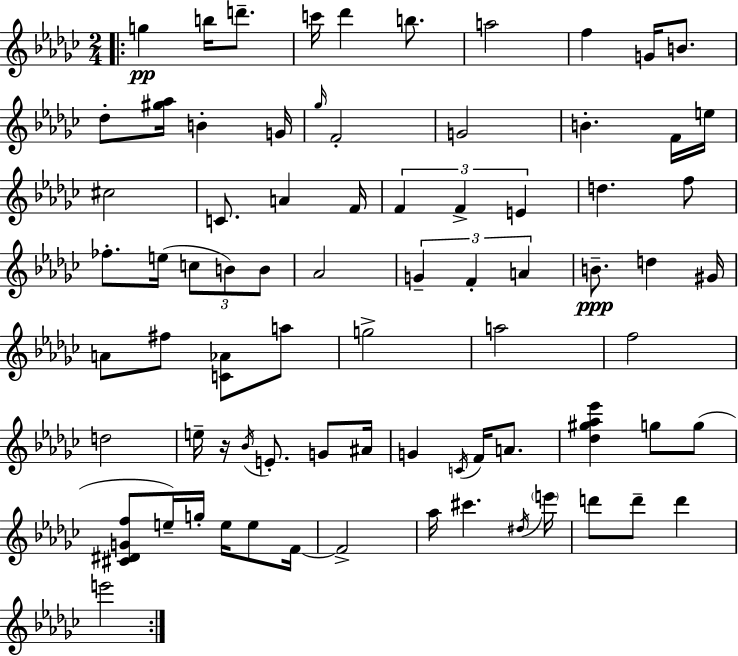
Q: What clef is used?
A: treble